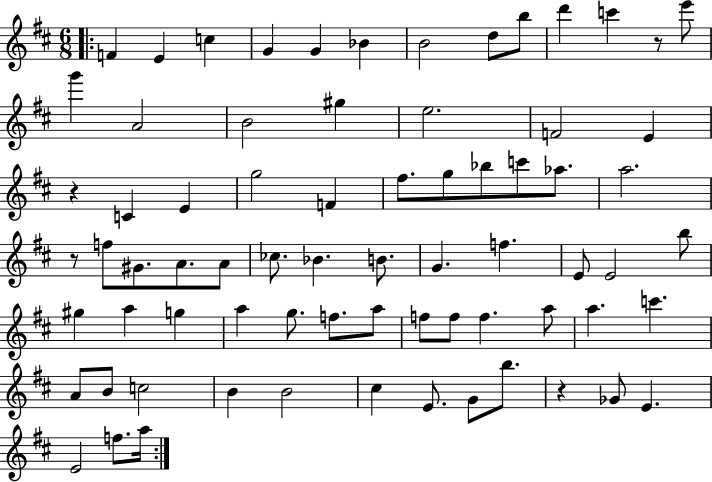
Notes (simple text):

F4/q E4/q C5/q G4/q G4/q Bb4/q B4/h D5/e B5/e D6/q C6/q R/e E6/e G6/q A4/h B4/h G#5/q E5/h. F4/h E4/q R/q C4/q E4/q G5/h F4/q F#5/e. G5/e Bb5/e C6/e Ab5/e. A5/h. R/e F5/e G#4/e. A4/e. A4/e Cb5/e. Bb4/q. B4/e. G4/q. F5/q. E4/e E4/h B5/e G#5/q A5/q G5/q A5/q G5/e. F5/e. A5/e F5/e F5/e F5/q. A5/e A5/q. C6/q. A4/e B4/e C5/h B4/q B4/h C#5/q E4/e. G4/e B5/e. R/q Gb4/e E4/q. E4/h F5/e. A5/s